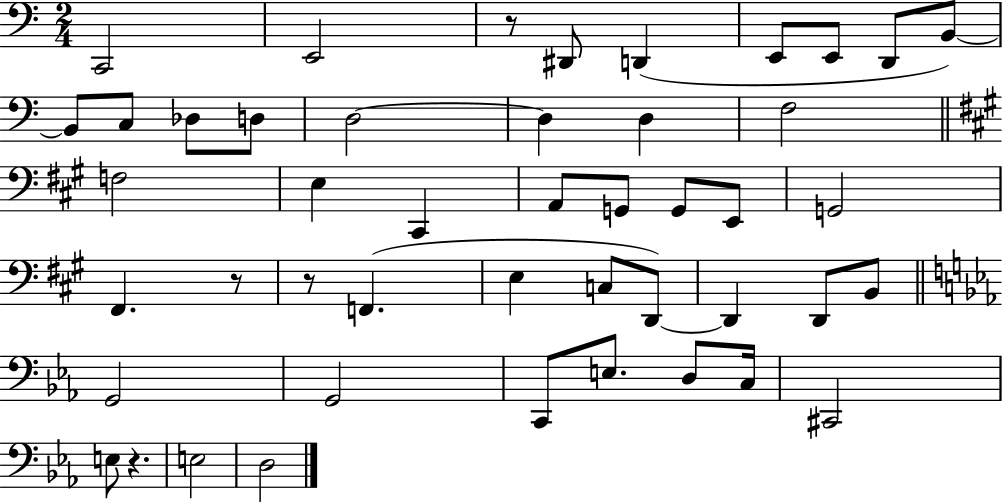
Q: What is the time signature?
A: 2/4